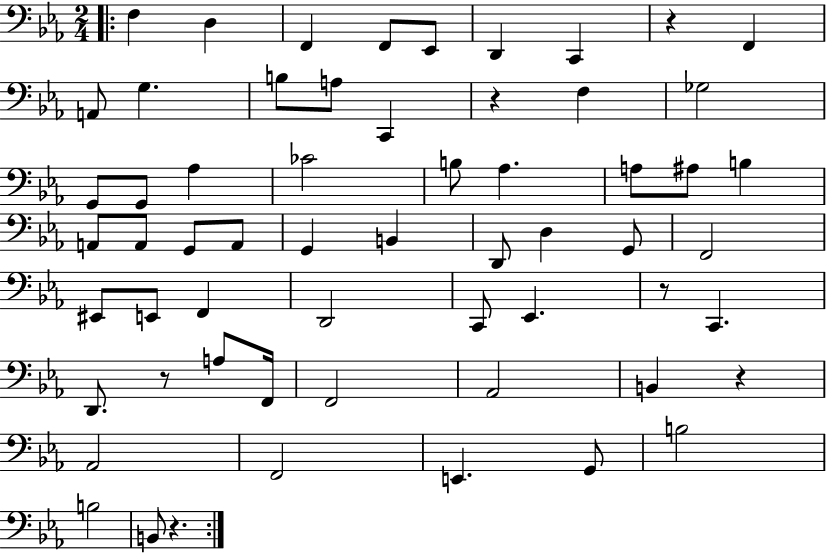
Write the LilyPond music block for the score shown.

{
  \clef bass
  \numericTimeSignature
  \time 2/4
  \key ees \major
  \repeat volta 2 { \bar ".|:" f4 d4 | f,4 f,8 ees,8 | d,4 c,4 | r4 f,4 | \break a,8 g4. | b8 a8 c,4 | r4 f4 | ges2 | \break g,8 g,8 aes4 | ces'2 | b8 aes4. | a8 ais8 b4 | \break a,8 a,8 g,8 a,8 | g,4 b,4 | d,8 d4 g,8 | f,2 | \break eis,8 e,8 f,4 | d,2 | c,8 ees,4. | r8 c,4. | \break d,8. r8 a8 f,16 | f,2 | aes,2 | b,4 r4 | \break aes,2 | f,2 | e,4. g,8 | b2 | \break b2 | b,8 r4. | }
}